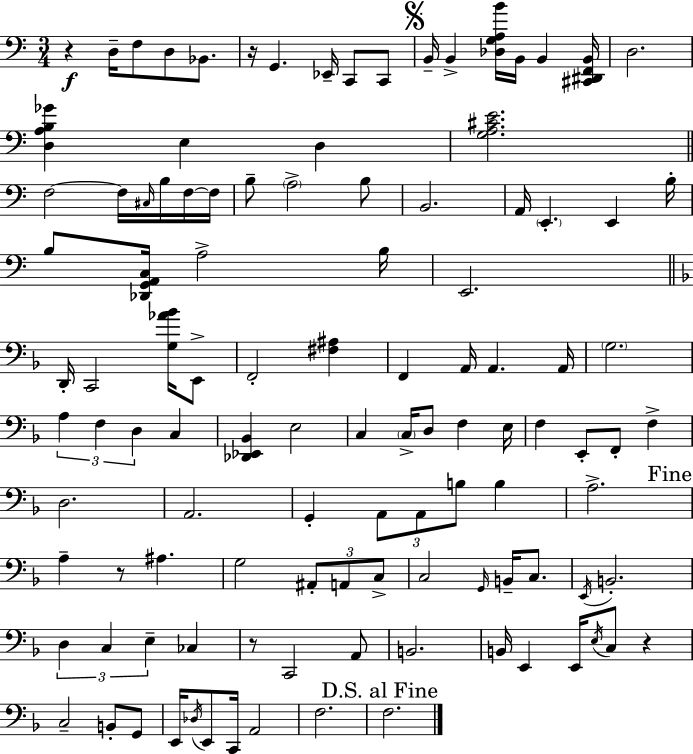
{
  \clef bass
  \numericTimeSignature
  \time 3/4
  \key c \major
  r4\f d16-- f8 d8 bes,8. | r16 g,4. ees,16-- c,8 c,8 | \mark \markup { \musicglyph "scripts.segno" } b,16-- b,4-> <des g a b'>16 b,16 b,4 <cis, dis, f, b,>16 | d2. | \break <d a b ges'>4 e4 d4 | <g a cis' e'>2. | \bar "||" \break \key c \major f2~ f16 \grace { cis16 } b16 f16~ f16 | b8-- \parenthesize a2-> b8 | b,2. | a,16 \parenthesize e,4.-. e,4 b16-. | \break b8 <des, g, a, c>16 a2-> b16 | e,2. | \bar "||" \break \key d \minor d,16-. c,2 <g aes' bes'>16 e,8-> | f,2-. <fis ais>4 | f,4 a,16 a,4. a,16 | \parenthesize g2. | \break \tuplet 3/2 { a4 f4 d4 } c4 | <des, ees, bes,>4 e2 | c4 \parenthesize c16-> d8 f4 e16 | f4 e,8-. f,8-. f4-> | \break d2. | a,2. | g,4-. \tuplet 3/2 { a,8 a,8 b8 } b4 | a2.-> | \break \once \override Score.RehearsalMark.break-visibility = #begin-of-line-invisible \once \override Score.RehearsalMark.self-alignment-X = #RIGHT \mark "Fine" a4-- r8 ais4. | g2 \tuplet 3/2 { ais,8-. a,8 c8-> } | c2 \grace { g,16 } b,16-- c8. | \acciaccatura { e,16 } b,2.-. | \break \tuplet 3/2 { d4 c4 e4-- } ces4 | r8 c,2 a,8 | b,2. | b,16 e,4 e,16 \acciaccatura { e16 } c8 r4 | \break c2-- b,8-. g,8 | e,16 \acciaccatura { des16 } e,8 c,16 a,2 | f2. | f2. | \break \once \override Score.RehearsalMark.break-visibility = #begin-of-line-invisible \once \override Score.RehearsalMark.self-alignment-X = #RIGHT \mark "D.S. al Fine" \bar "|."
}